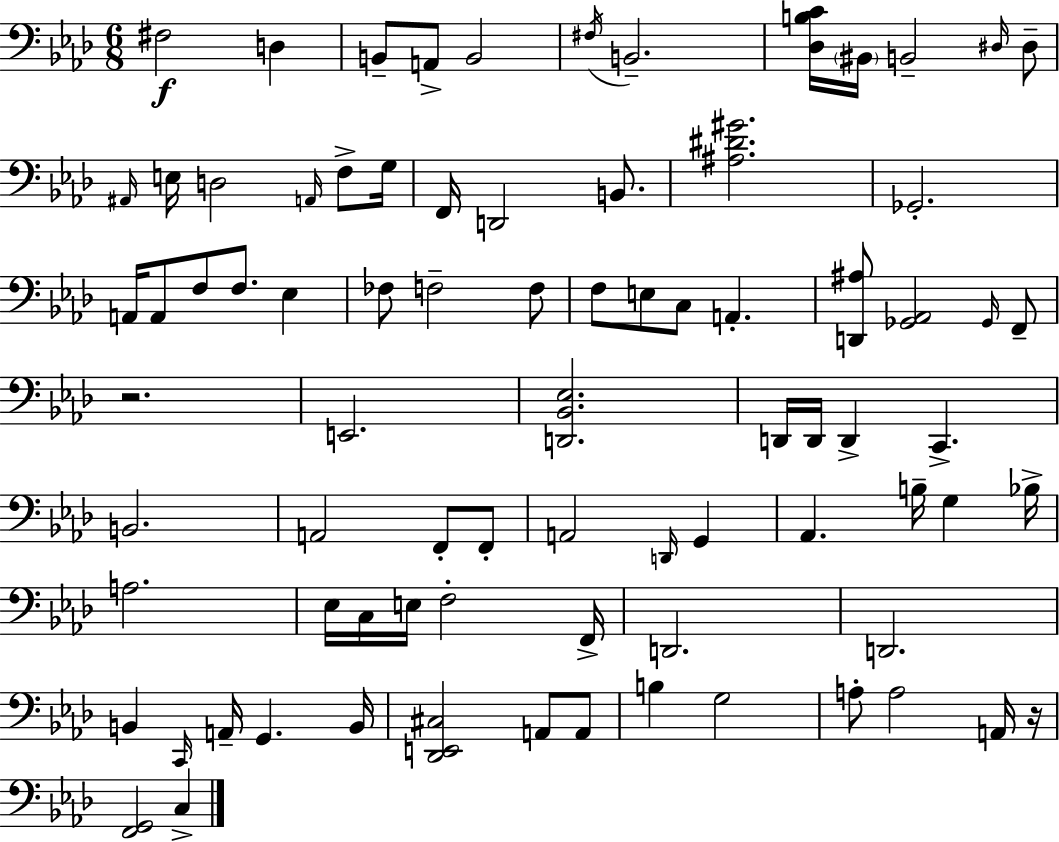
F#3/h D3/q B2/e A2/e B2/h {F#3/s} B2/h. [Db3,B3,C4]/s B#2/s B2/h {D#3/s} D#3/e {A#2/s} E3/s D3/h {A2/s} F3/e G3/s F2/s D2/h B2/e. [A#3,D#4,G#4]/h. Gb2/h. A2/s A2/e F3/e F3/e. Eb3/q Fb3/e F3/h F3/e F3/e E3/e C3/e A2/q. [D2,A#3]/e [Gb2,Ab2]/h {Gb2/s} F2/e R/h. E2/h. [D2,Bb2,Eb3]/h. D2/s D2/s D2/q C2/q. B2/h. A2/h F2/e F2/e A2/h {D2/s} G2/q Ab2/q. B3/s G3/q Bb3/s A3/h. Eb3/s C3/s E3/s F3/h F2/s D2/h. D2/h. B2/q {C2/s} A2/s G2/q. B2/s [Db2,E2,C#3]/h A2/e A2/e B3/q G3/h A3/e A3/h A2/s R/s [F2,G2]/h C3/q